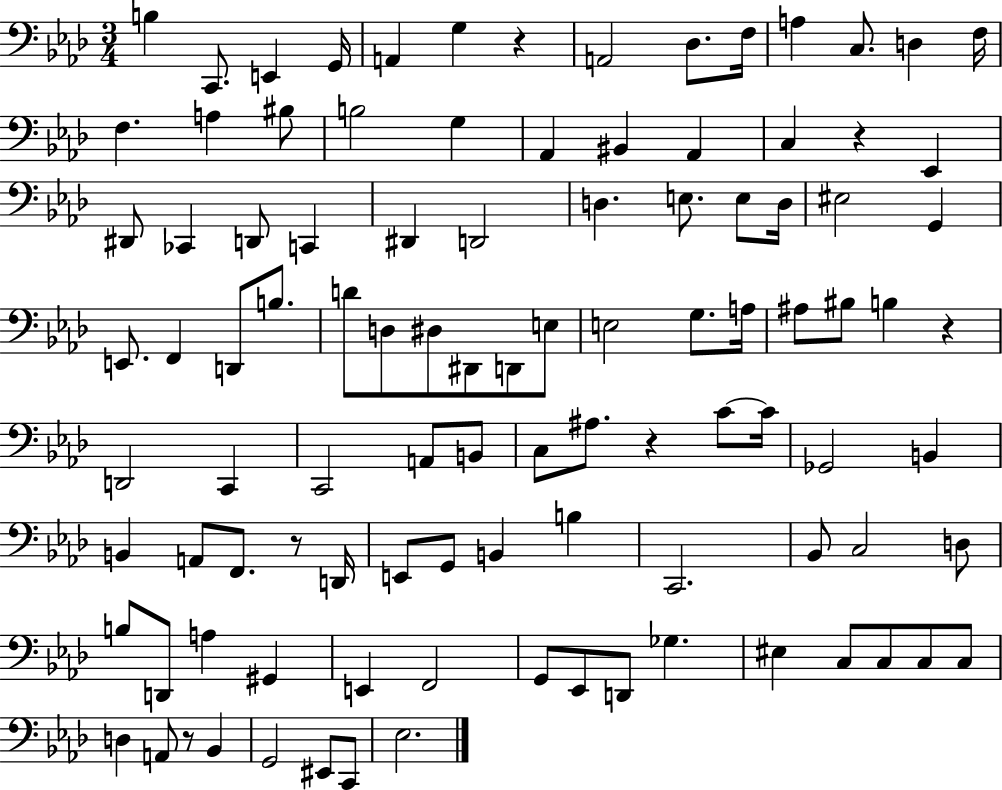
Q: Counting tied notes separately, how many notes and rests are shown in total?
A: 102